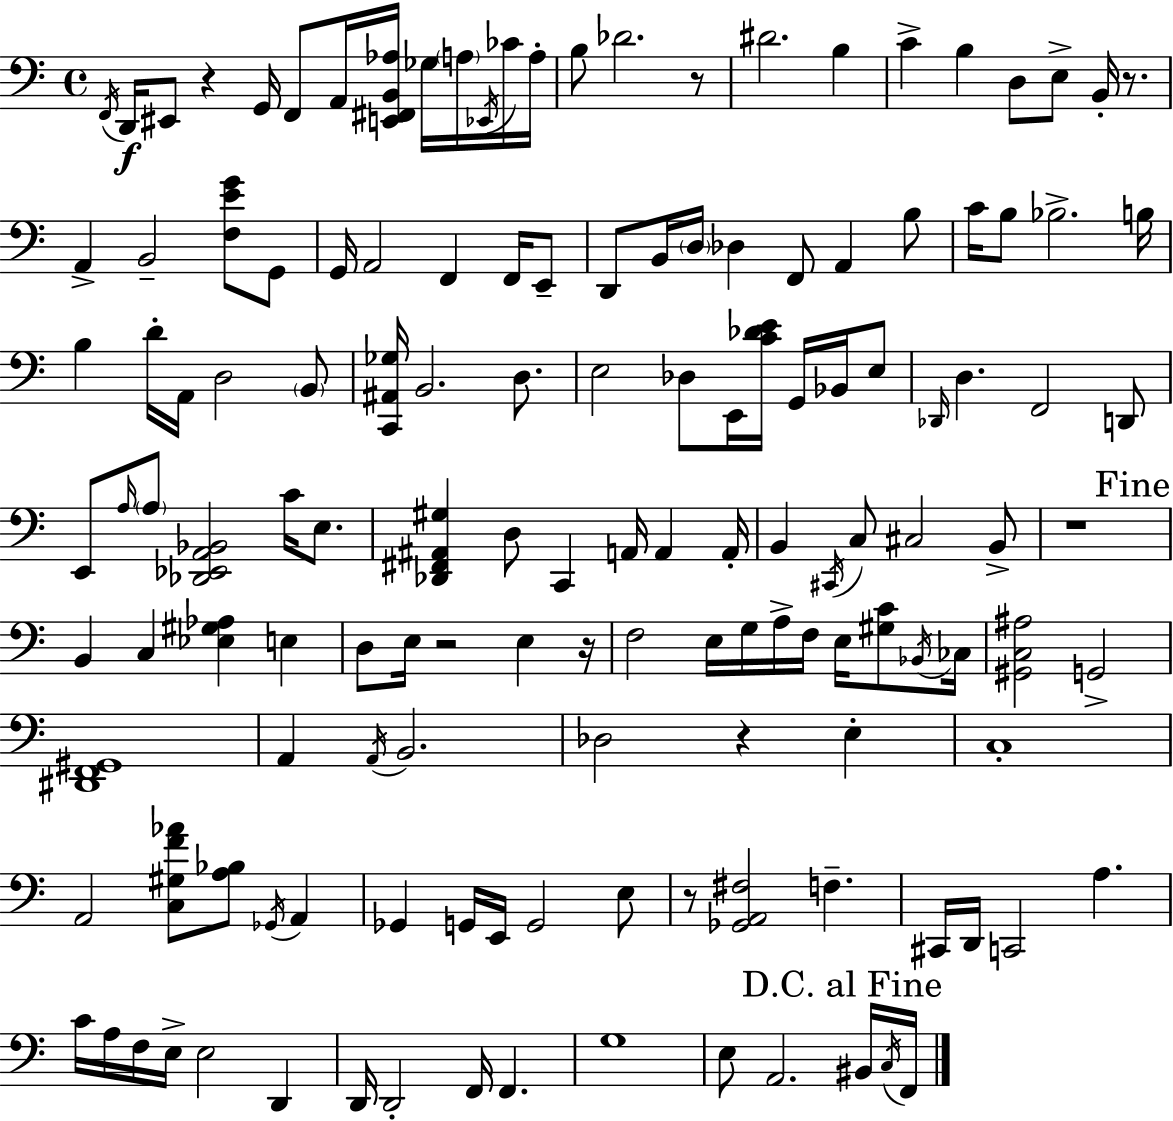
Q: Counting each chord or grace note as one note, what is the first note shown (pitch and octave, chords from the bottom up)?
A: F2